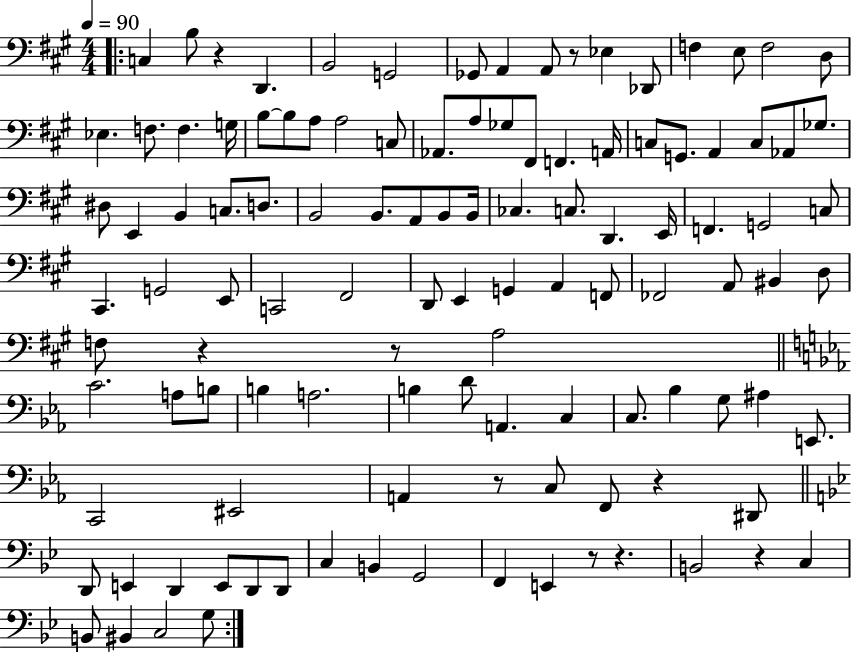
C3/q B3/e R/q D2/q. B2/h G2/h Gb2/e A2/q A2/e R/e Eb3/q Db2/e F3/q E3/e F3/h D3/e Eb3/q. F3/e. F3/q. G3/s B3/e B3/e A3/e A3/h C3/e Ab2/e. A3/e Gb3/e F#2/e F2/q. A2/s C3/e G2/e. A2/q C3/e Ab2/e Gb3/e. D#3/e E2/q B2/q C3/e. D3/e. B2/h B2/e. A2/e B2/e B2/s Cb3/q. C3/e. D2/q. E2/s F2/q. G2/h C3/e C#2/q. G2/h E2/e C2/h F#2/h D2/e E2/q G2/q A2/q F2/e Fb2/h A2/e B#2/q D3/e F3/e R/q R/e A3/h C4/h. A3/e B3/e B3/q A3/h. B3/q D4/e A2/q. C3/q C3/e. Bb3/q G3/e A#3/q E2/e. C2/h E#2/h A2/q R/e C3/e F2/e R/q D#2/e D2/e E2/q D2/q E2/e D2/e D2/e C3/q B2/q G2/h F2/q E2/q R/e R/q. B2/h R/q C3/q B2/e B#2/q C3/h G3/e